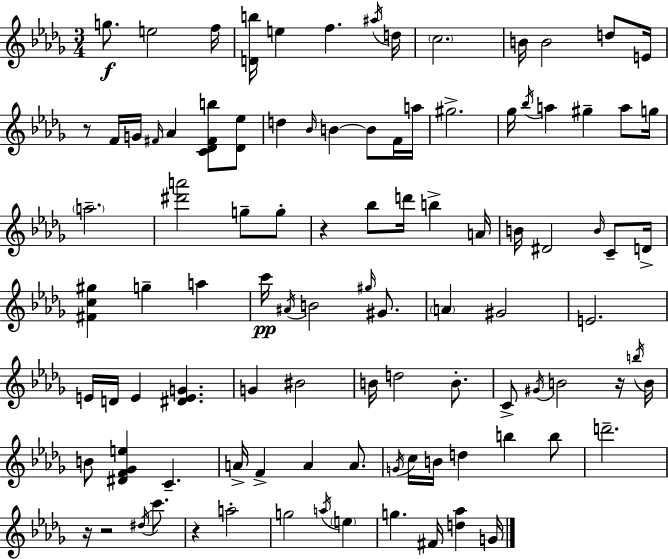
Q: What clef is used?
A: treble